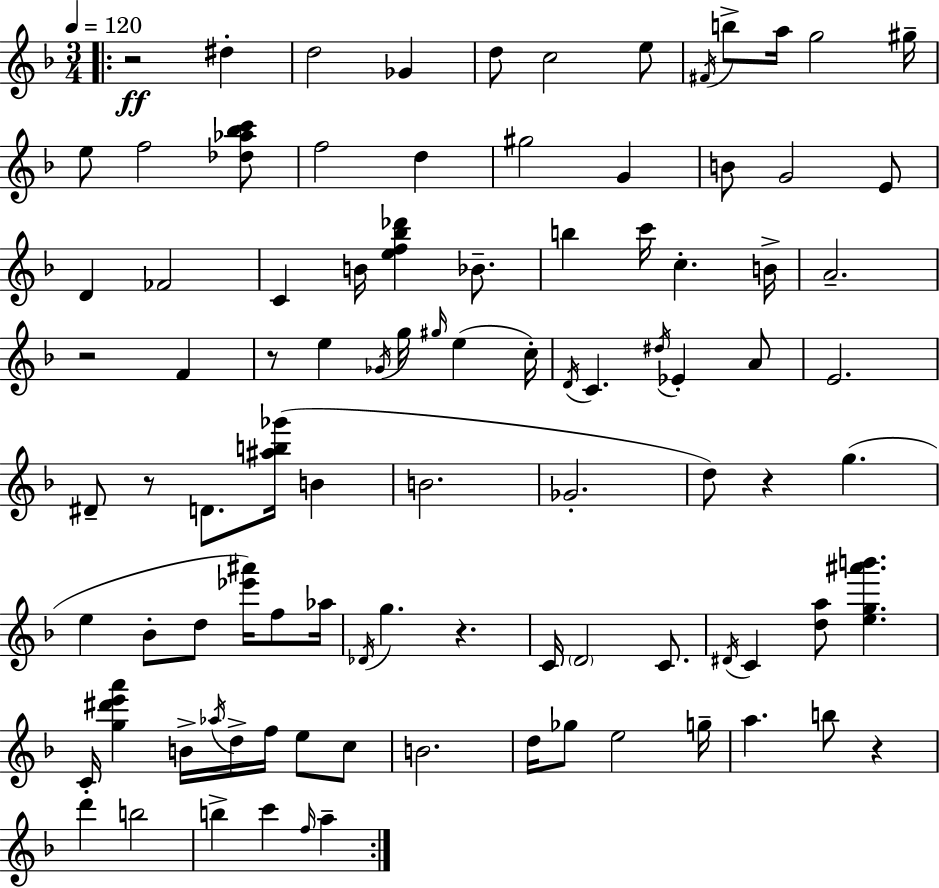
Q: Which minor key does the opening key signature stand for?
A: D minor